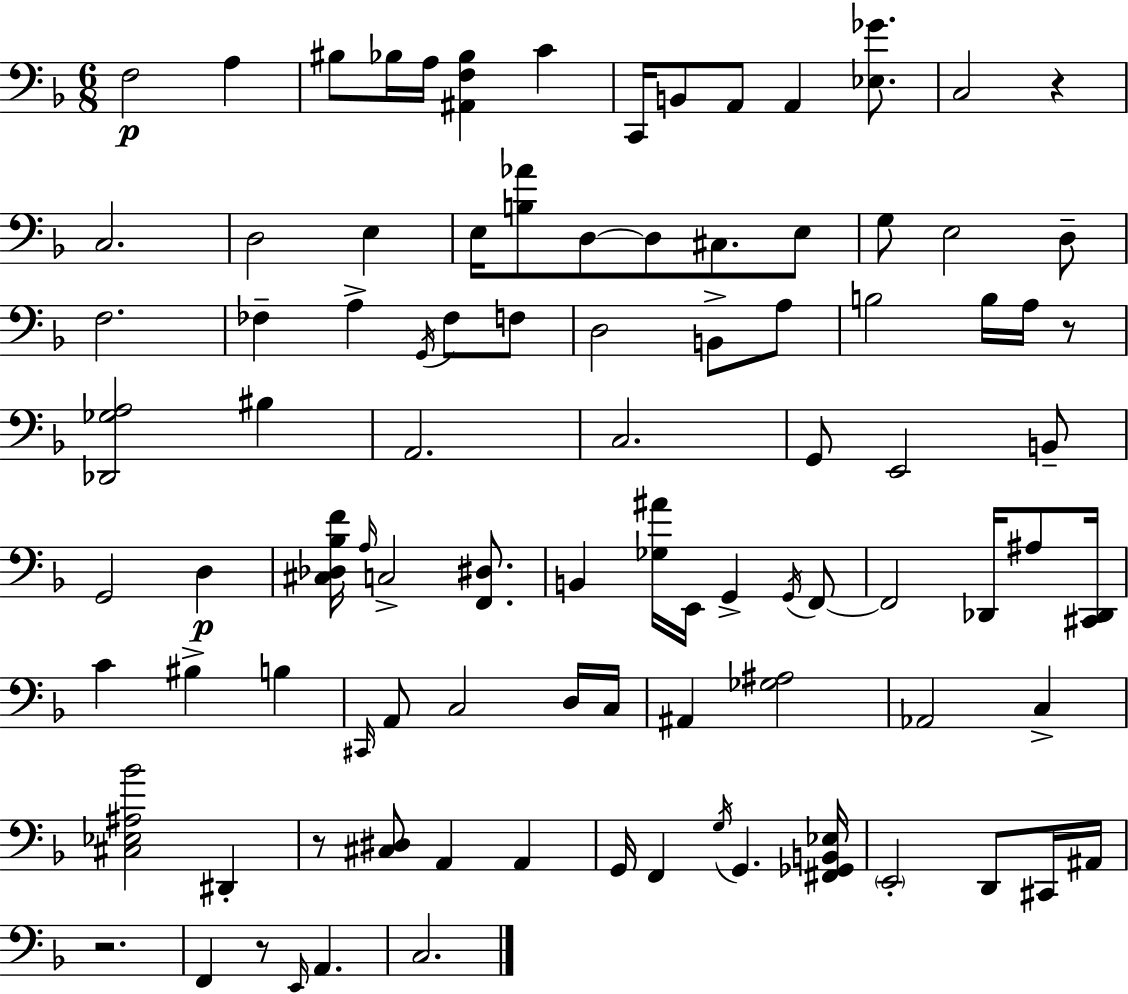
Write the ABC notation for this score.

X:1
T:
M:6/8
L:1/8
K:Dm clef=bass
!p!F,4 A,2 | ^B, _B,/2 A,/2 [^A,,F,_B,]2 C2 | C,,/2 =B,, A,, A,,2 [_E,_G]3/2 | C,4 z2 |
C,6 | D,4 E,2 | E,/2 [=B,_A] D,- D, ^C,3/2 E, | G, E,4 !tenuto!D, |
F,6 | !tenuto!_F,2 !accent!A,2 {/G,,/2} _F, =F, | D,4 !accent!=B,, A, | =B,4 =B,/2 A,/2 z |
[_D,,_G,A,]4 ^B,2 | A,,6 | C,6 | G,, E,,4 !tenuto!=B,, |
G,,4 !p!D,2 | [^C,_D,B,F]/2 {A,/2} !accent!=C,4 [F,,^D,]3/2 | =B,,2 [_G,^A]/2 E,,/2 !accent!=G,,2 {/=G,,/2} F,,- | F,,4 _D,,/2 ^A, [^C,,_D,,]/2 |
C2 !accent!^B,2 =B,2 | {^C,,/2} A,, =C,4 D,/2 =C,/2 | ^A,,2 [_G,^A,]4 | _A,,4 !accent!C,2 |
[^C,_E,^A,B]4 .^D,,2 | z [^C,^D,] A,,2 A,,2 | G,,/2 F,,2 {/G,/2} G,,3 [^F,,_G,,=B,,_E,]/2 | .E,,4 D,, ^C,,/2 ^A,,/2 |
z6 | F,,2 z {E,,/2} A,,3 | C,6 |]